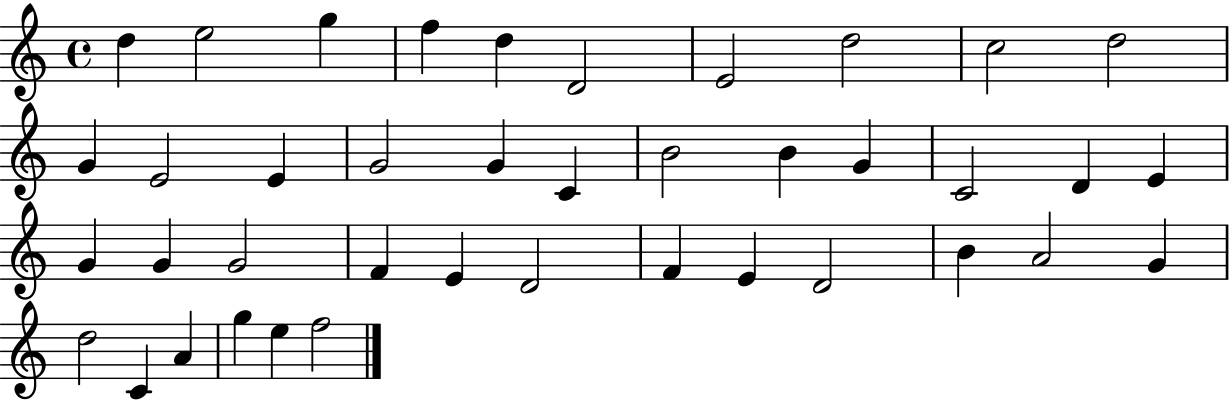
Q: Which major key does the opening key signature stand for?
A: C major